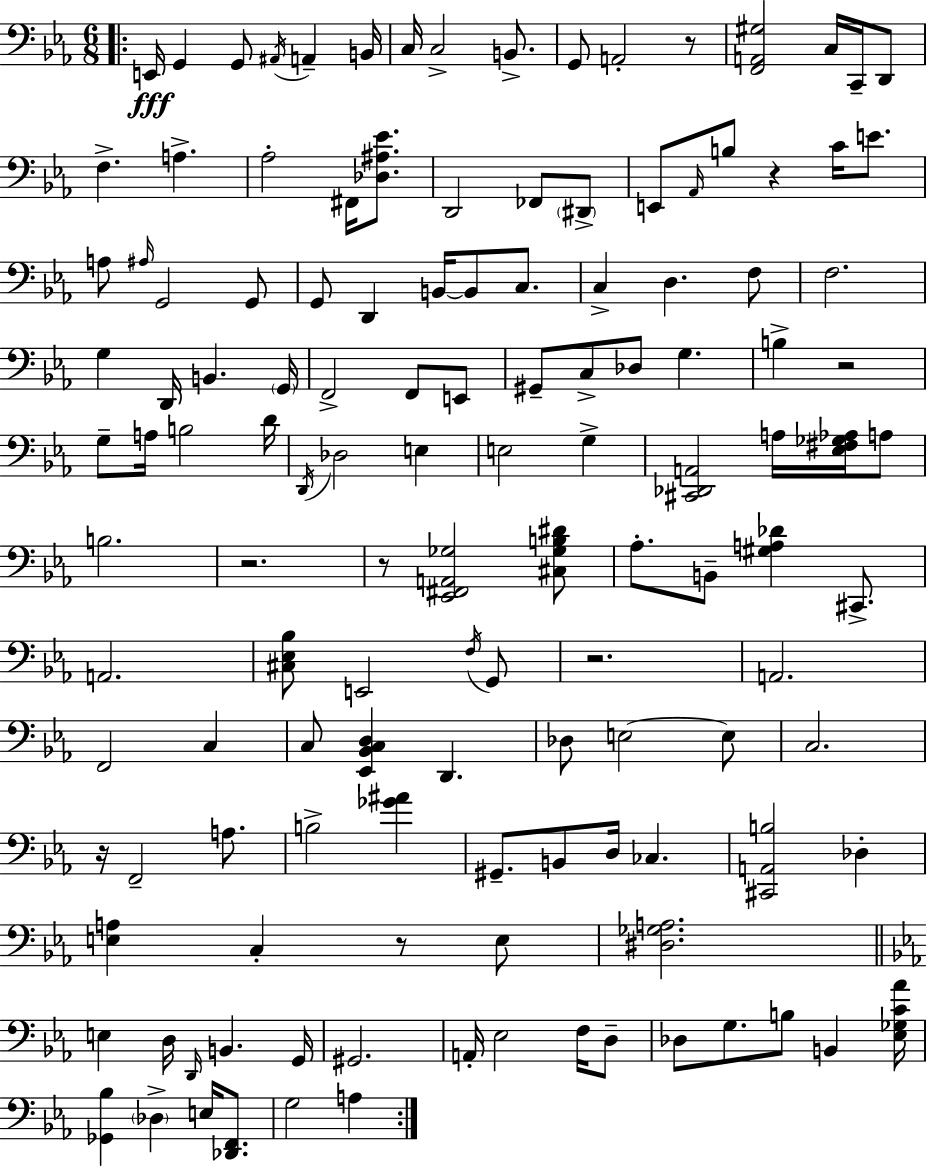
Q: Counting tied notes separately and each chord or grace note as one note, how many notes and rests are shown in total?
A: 131